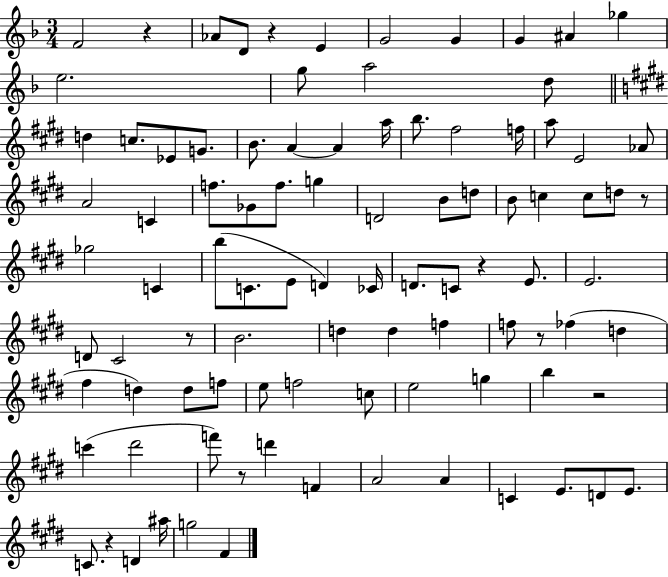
{
  \clef treble
  \numericTimeSignature
  \time 3/4
  \key f \major
  f'2 r4 | aes'8 d'8 r4 e'4 | g'2 g'4 | g'4 ais'4 ges''4 | \break e''2. | g''8 a''2 d''8 | \bar "||" \break \key e \major d''4 c''8. ees'8 g'8. | b'8. a'4~ a'4 a''16 | b''8. fis''2 f''16 | a''8 e'2 aes'8 | \break a'2 c'4 | f''8. ges'8 f''8. g''4 | d'2 b'8 d''8 | b'8 c''4 c''8 d''8 r8 | \break ges''2 c'4 | b''8( c'8. e'8 d'4) ces'16 | d'8. c'8 r4 e'8. | e'2. | \break d'8 cis'2 r8 | b'2. | d''4 d''4 f''4 | f''8 r8 fes''4( d''4 | \break fis''4 d''4) d''8 f''8 | e''8 f''2 c''8 | e''2 g''4 | b''4 r2 | \break c'''4( dis'''2 | f'''8) r8 d'''4 f'4 | a'2 a'4 | c'4 e'8. d'8 e'8. | \break c'8. r4 d'4 ais''16 | g''2 fis'4 | \bar "|."
}